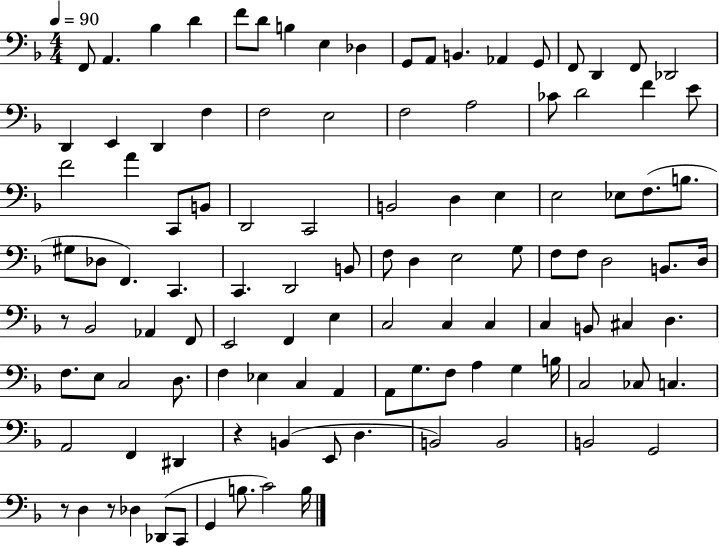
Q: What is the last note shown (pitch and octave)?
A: B3